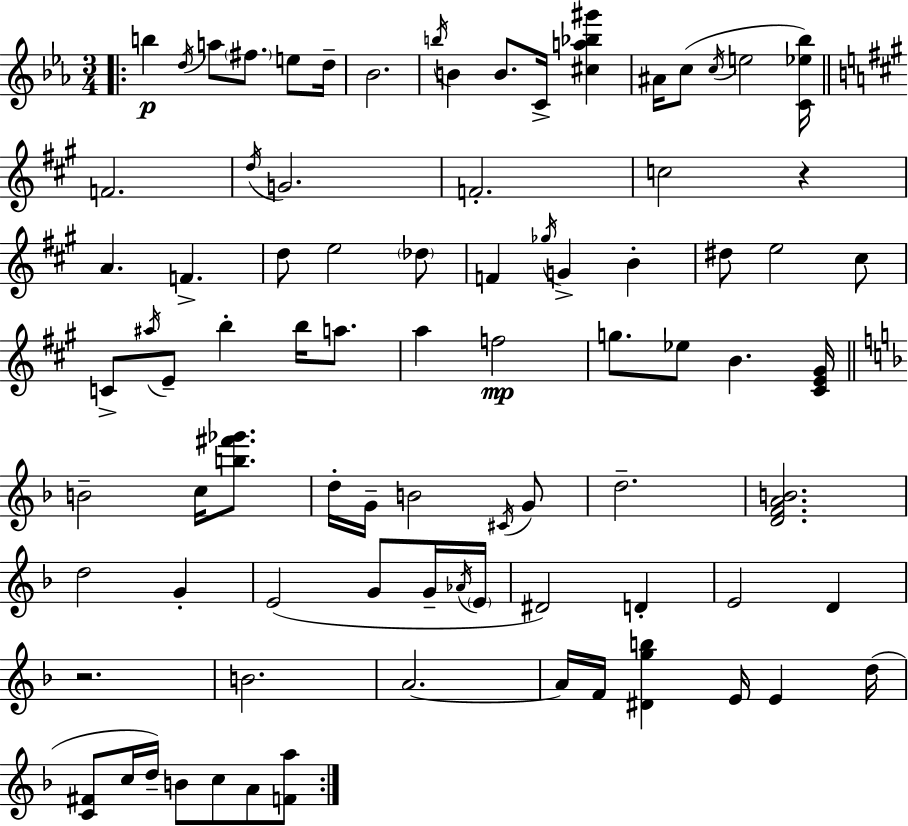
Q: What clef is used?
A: treble